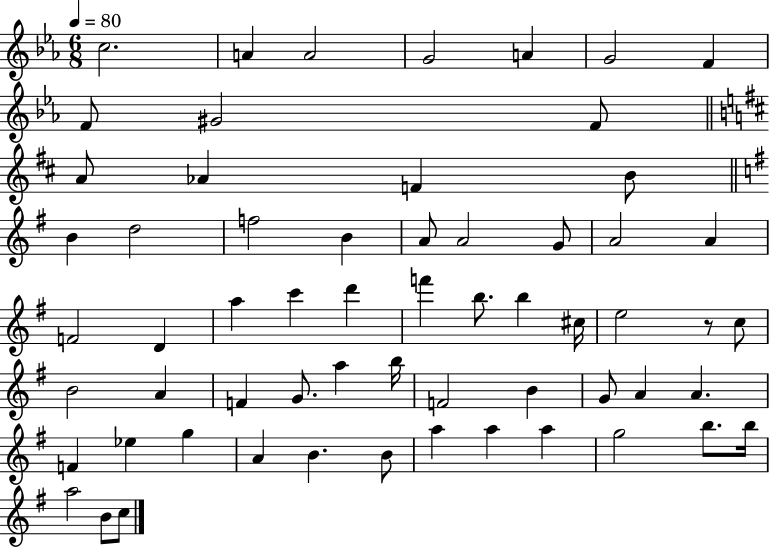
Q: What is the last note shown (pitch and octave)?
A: C5